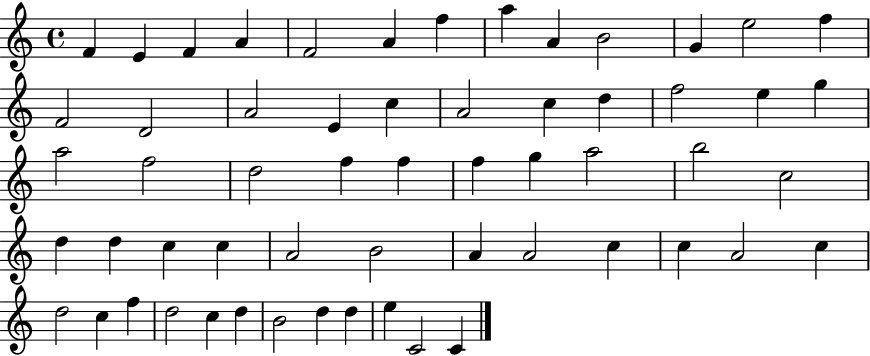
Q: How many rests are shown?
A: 0